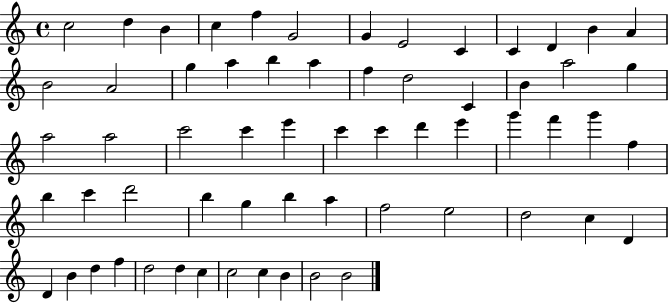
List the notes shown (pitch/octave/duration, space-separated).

C5/h D5/q B4/q C5/q F5/q G4/h G4/q E4/h C4/q C4/q D4/q B4/q A4/q B4/h A4/h G5/q A5/q B5/q A5/q F5/q D5/h C4/q B4/q A5/h G5/q A5/h A5/h C6/h C6/q E6/q C6/q C6/q D6/q E6/q G6/q F6/q G6/q F5/q B5/q C6/q D6/h B5/q G5/q B5/q A5/q F5/h E5/h D5/h C5/q D4/q D4/q B4/q D5/q F5/q D5/h D5/q C5/q C5/h C5/q B4/q B4/h B4/h